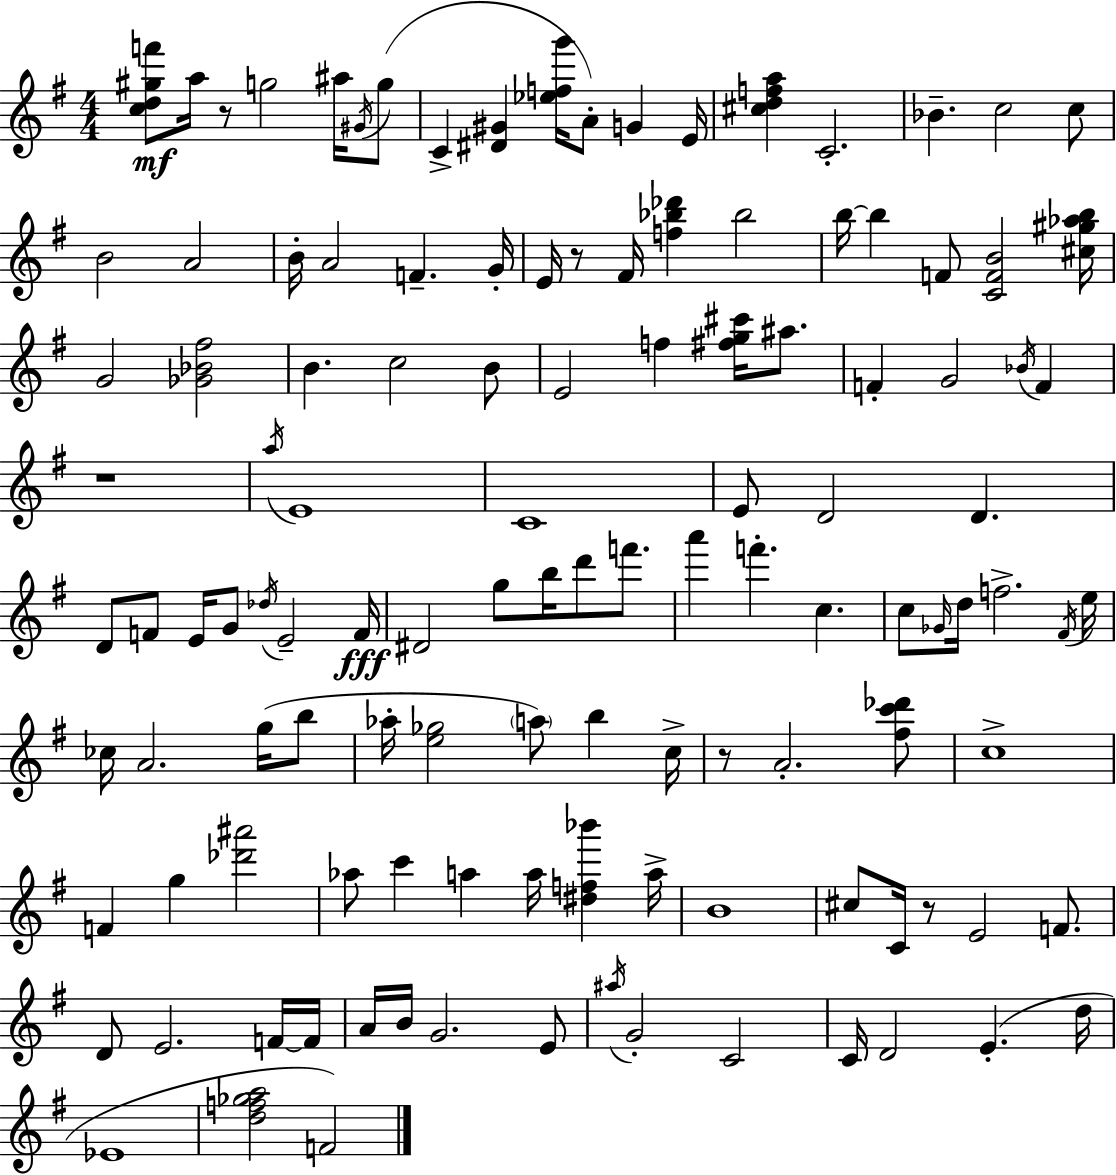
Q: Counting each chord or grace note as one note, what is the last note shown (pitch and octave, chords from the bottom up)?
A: F4